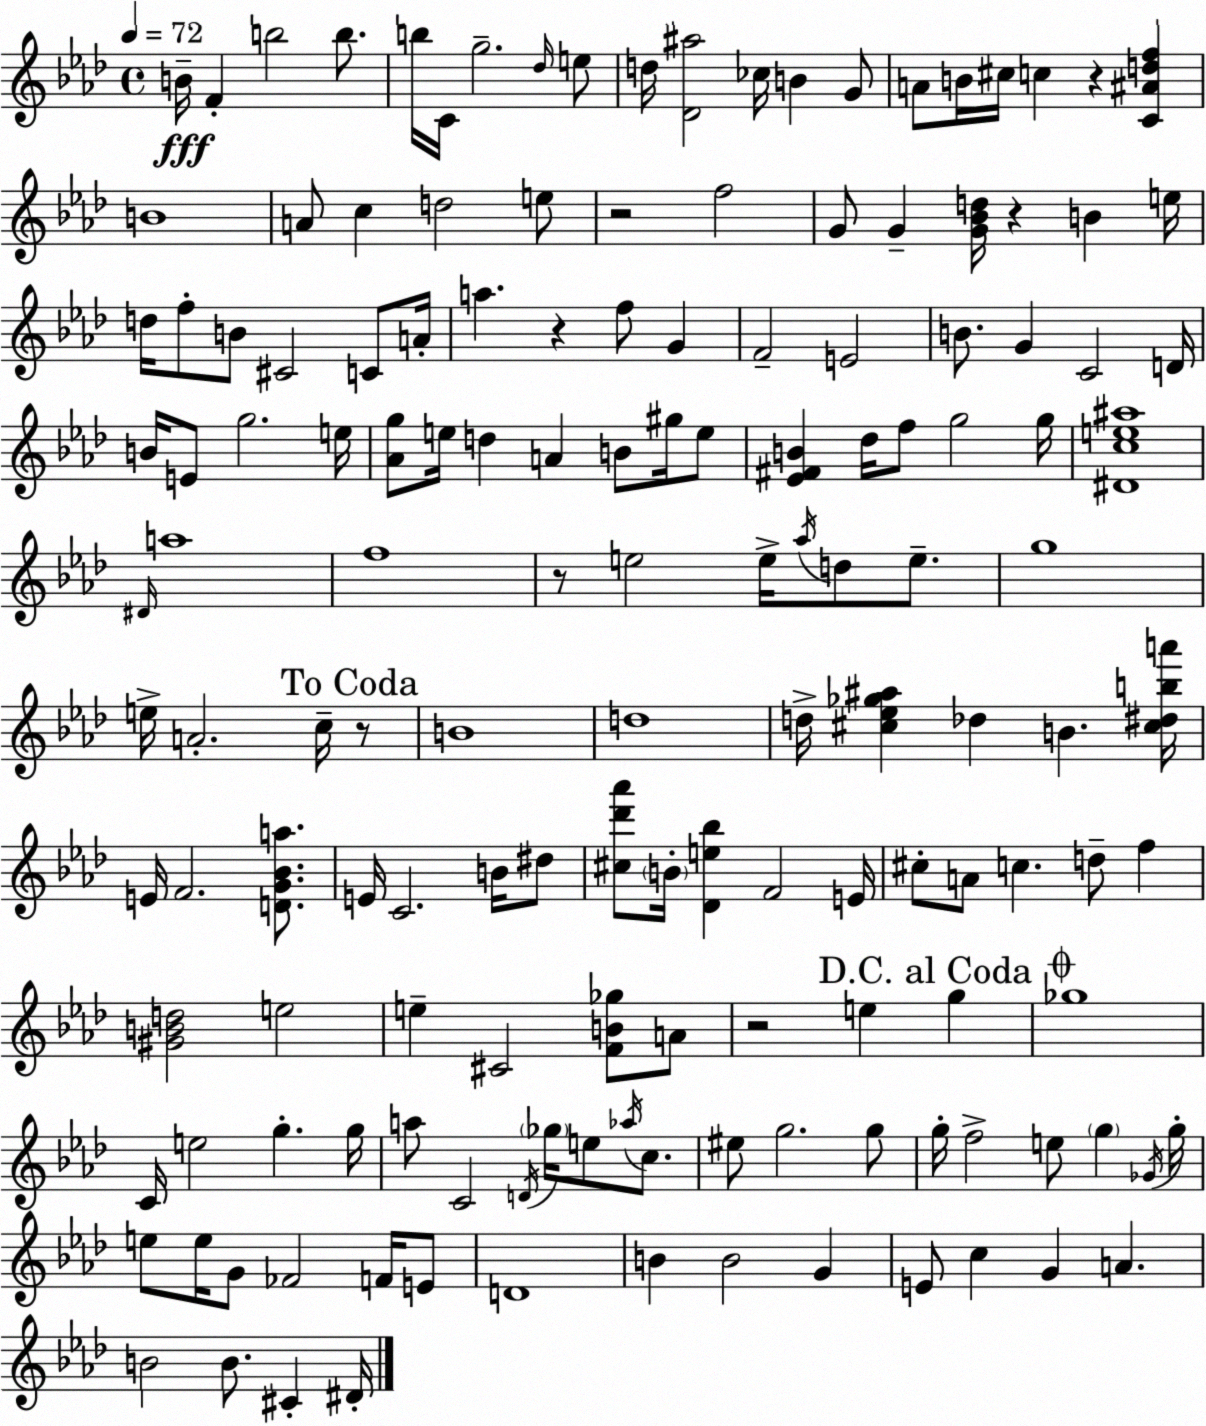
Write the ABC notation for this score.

X:1
T:
M:C
L:1/8
Q:1/4=72
K:Ab
!fff!!tenuto!=B/2 .F2 =b4 =b3/2 | =b/2 C/2 !tenuto!g6 {d/2} =e | =d/2 [_D^a]4 _c/2 =B2 G | =A =B/2 ^c/2 =c2 z2 [=C^A=df]2 |
=B8 | =A c2 =d4 =e | z4 f4 | G !tenuto!G2 [GB=d]/2 z2 =B2 =e/2 |
=d/2 .f =B ^C4 =C .=A/2 | =a3 z2 f G2 | !tenuto!F4 =E4 | =B3/2 G2 C4 =D/2 |
=B/2 =E g6 =e/2 | [Ag] =e/2 =d2 =A2 =B ^g/2 =e | [E^F=B]2 d/2 =f g4 g/2 | [^Dc=e^a]8 |
{^D/2} =a8 | f8 | z =e4 !accent!=e/2 {/a/2} =d !tenuto!=e3/2 | g8 |
!accent!=e/2 .=A6 !tenuto!c/2 z "^To Coda"| =B8 | =d8 | !accent!=d/2 [^ce_g^a]2 _d2 =B3 [^c^d=b=a']/2 |
=E/2 F6 [=DGB=a]3/2 | =E/2 C6 =B/2 ^d | [^cd'a'] .=B/2 [D=e_b]2 F4 =E/2 | .^c =A =c3 !tenuto!=d f2 |
[^G=B=d]4 =e4 | !tenuto!=e2 ^C4 [F=B_g] =A | z4 =e2 g2 "^D.C. al Coda"| !coda!_g8 |
C/2 =e4 .g3 g/2 | =a C4 {/=D/2} _g/2 =e {/_a/2} c3/2 | ^e g6 g | .g/2 !accent!f4 =e g2 {/_G/2} .=g/2 |
=e =e/2 G _F4 =F/2 =E | =D8 | =B2 =B4 G2 | =E c2 G2 =A3 |
=B4 =B3/2 .^C2 .^D/2 |]